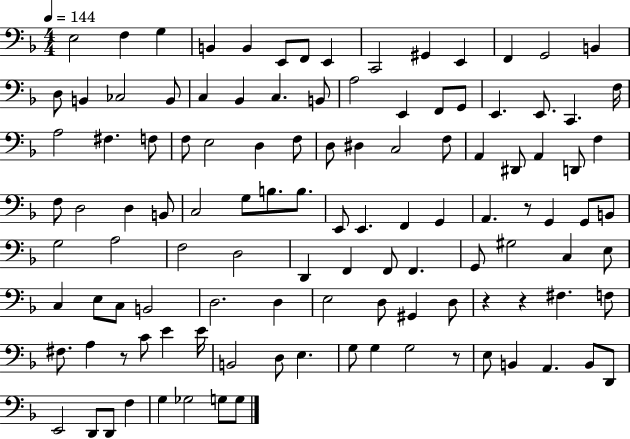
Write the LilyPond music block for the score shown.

{
  \clef bass
  \numericTimeSignature
  \time 4/4
  \key f \major
  \tempo 4 = 144
  e2 f4 g4 | b,4 b,4 e,8 f,8 e,4 | c,2 gis,4 e,4 | f,4 g,2 b,4 | \break d8 b,4 ces2 b,8 | c4 bes,4 c4. b,8 | a2 e,4 f,8 g,8 | e,4. e,8. c,4. f16 | \break a2 fis4. f8 | f8 e2 d4 f8 | d8 dis4 c2 f8 | a,4 dis,8 a,4 d,8 f4 | \break f8 d2 d4 b,8 | c2 g8 b8. b8. | e,8 e,4. f,4 g,4 | a,4. r8 g,4 g,8 b,8 | \break g2 a2 | f2 d2 | d,4 f,4 f,8 f,4. | g,8 gis2 c4 e8 | \break c4 e8 c8 b,2 | d2. d4 | e2 d8 gis,4 d8 | r4 r4 fis4. f8 | \break fis8. a4 r8 c'8 e'4 e'16 | b,2 d8 e4. | g8 g4 g2 r8 | e8 b,4 a,4. b,8 d,8 | \break e,2 d,8 d,8 f4 | g4 ges2 g8 g8 | \bar "|."
}